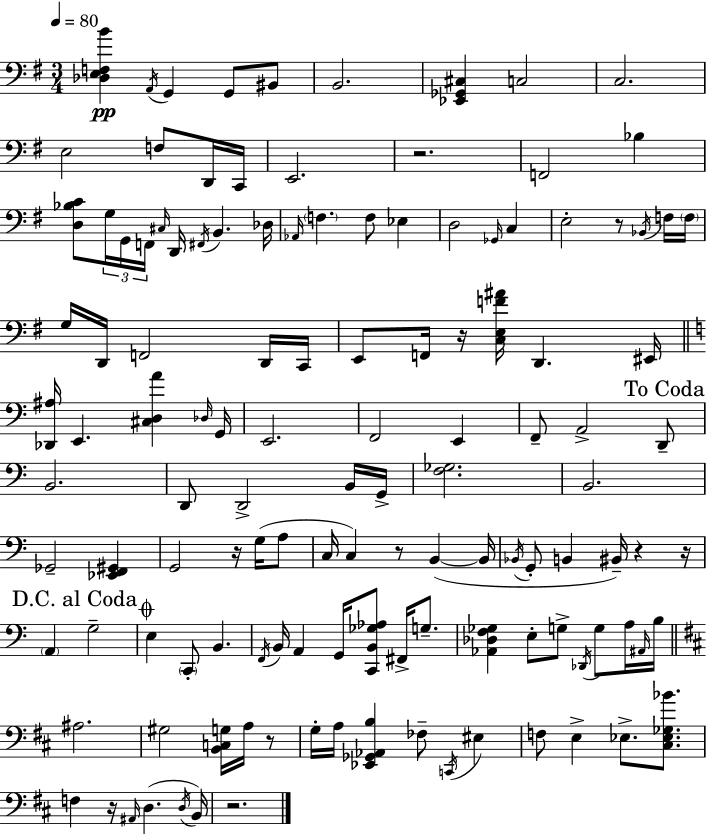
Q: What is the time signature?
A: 3/4